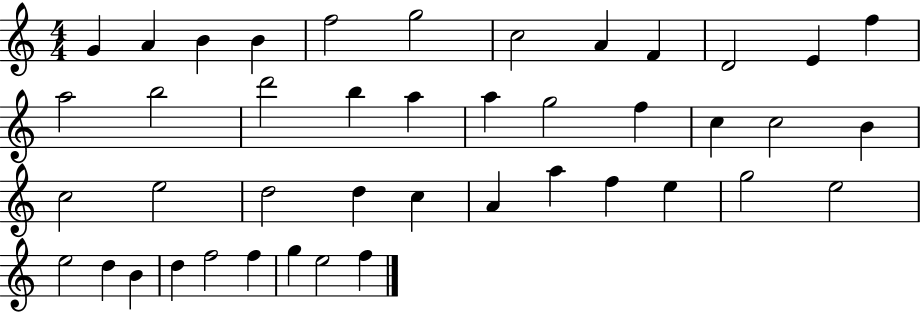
{
  \clef treble
  \numericTimeSignature
  \time 4/4
  \key c \major
  g'4 a'4 b'4 b'4 | f''2 g''2 | c''2 a'4 f'4 | d'2 e'4 f''4 | \break a''2 b''2 | d'''2 b''4 a''4 | a''4 g''2 f''4 | c''4 c''2 b'4 | \break c''2 e''2 | d''2 d''4 c''4 | a'4 a''4 f''4 e''4 | g''2 e''2 | \break e''2 d''4 b'4 | d''4 f''2 f''4 | g''4 e''2 f''4 | \bar "|."
}